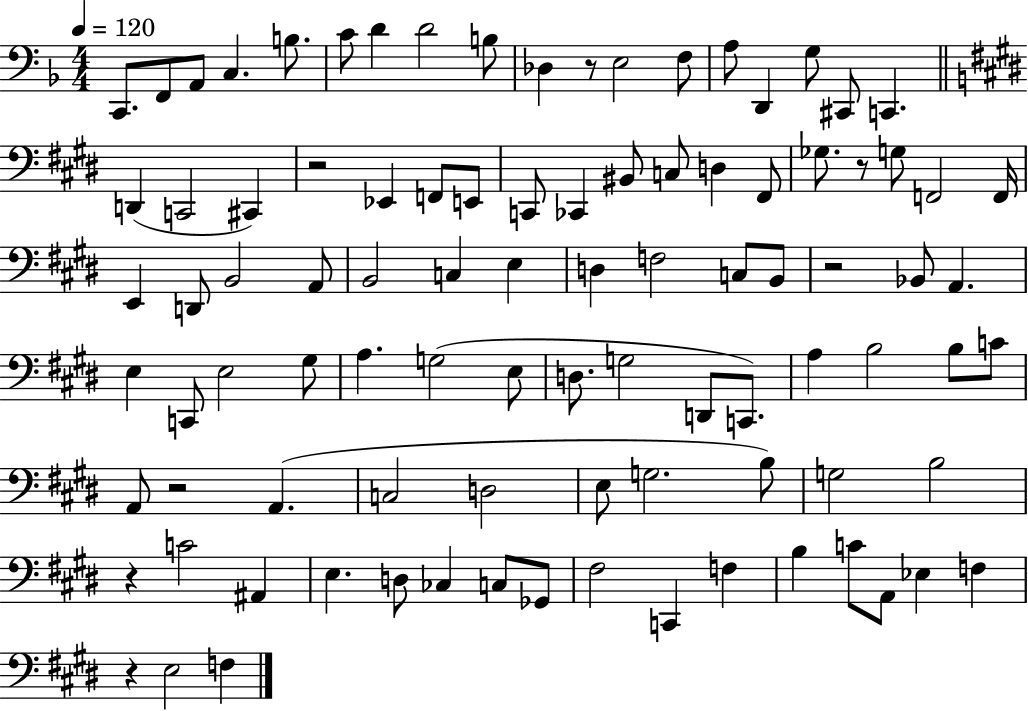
C2/e. F2/e A2/e C3/q. B3/e. C4/e D4/q D4/h B3/e Db3/q R/e E3/h F3/e A3/e D2/q G3/e C#2/e C2/q. D2/q C2/h C#2/q R/h Eb2/q F2/e E2/e C2/e Cb2/q B#2/e C3/e D3/q F#2/e Gb3/e. R/e G3/e F2/h F2/s E2/q D2/e B2/h A2/e B2/h C3/q E3/q D3/q F3/h C3/e B2/e R/h Bb2/e A2/q. E3/q C2/e E3/h G#3/e A3/q. G3/h E3/e D3/e. G3/h D2/e C2/e. A3/q B3/h B3/e C4/e A2/e R/h A2/q. C3/h D3/h E3/e G3/h. B3/e G3/h B3/h R/q C4/h A#2/q E3/q. D3/e Cb3/q C3/e Gb2/e F#3/h C2/q F3/q B3/q C4/e A2/e Eb3/q F3/q R/q E3/h F3/q